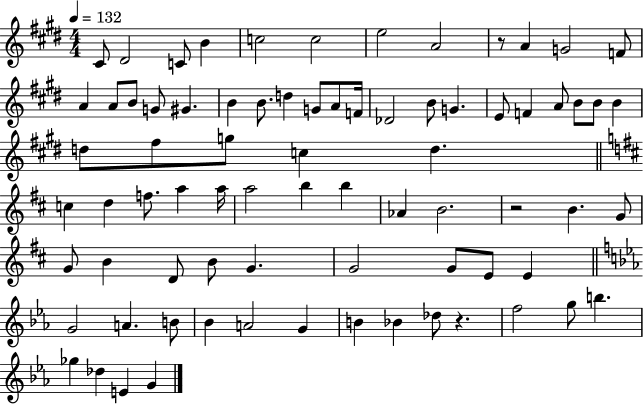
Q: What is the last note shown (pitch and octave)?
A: G4